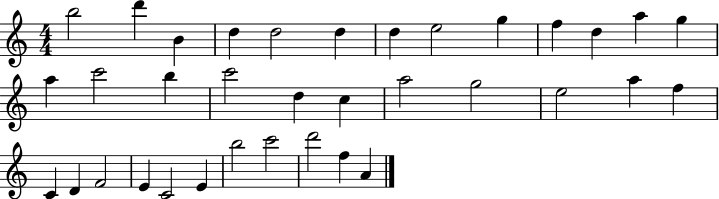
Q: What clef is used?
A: treble